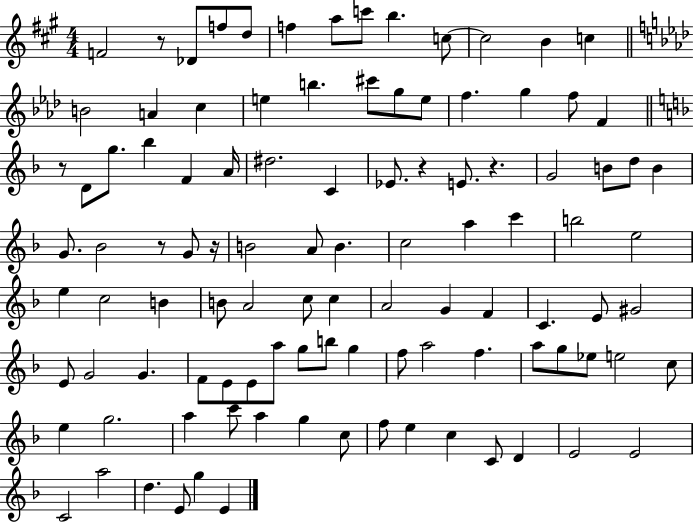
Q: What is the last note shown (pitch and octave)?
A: E4